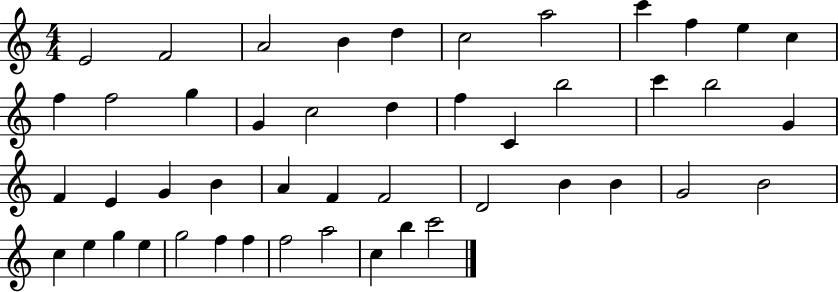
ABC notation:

X:1
T:
M:4/4
L:1/8
K:C
E4 F4 | A4 B2 d2 | c4 a4 | c'2 f2 e2 c2 |
f2 f4 g2 | G2 c4 d2 | f2 C2 b4 | c'2 b4 G2 |
F2 E2 G2 B2 | A2 F2 F4 | D4 B2 B2 | G4 B4 |
c2 e2 g2 e2 | g4 f2 f2 | f4 a4 | c2 b2 c'4 |]